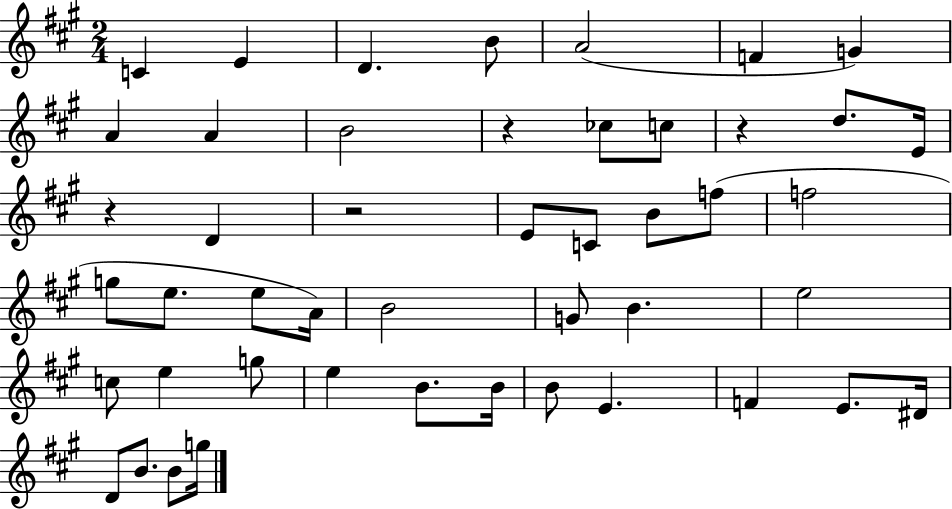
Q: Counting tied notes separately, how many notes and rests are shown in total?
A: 47